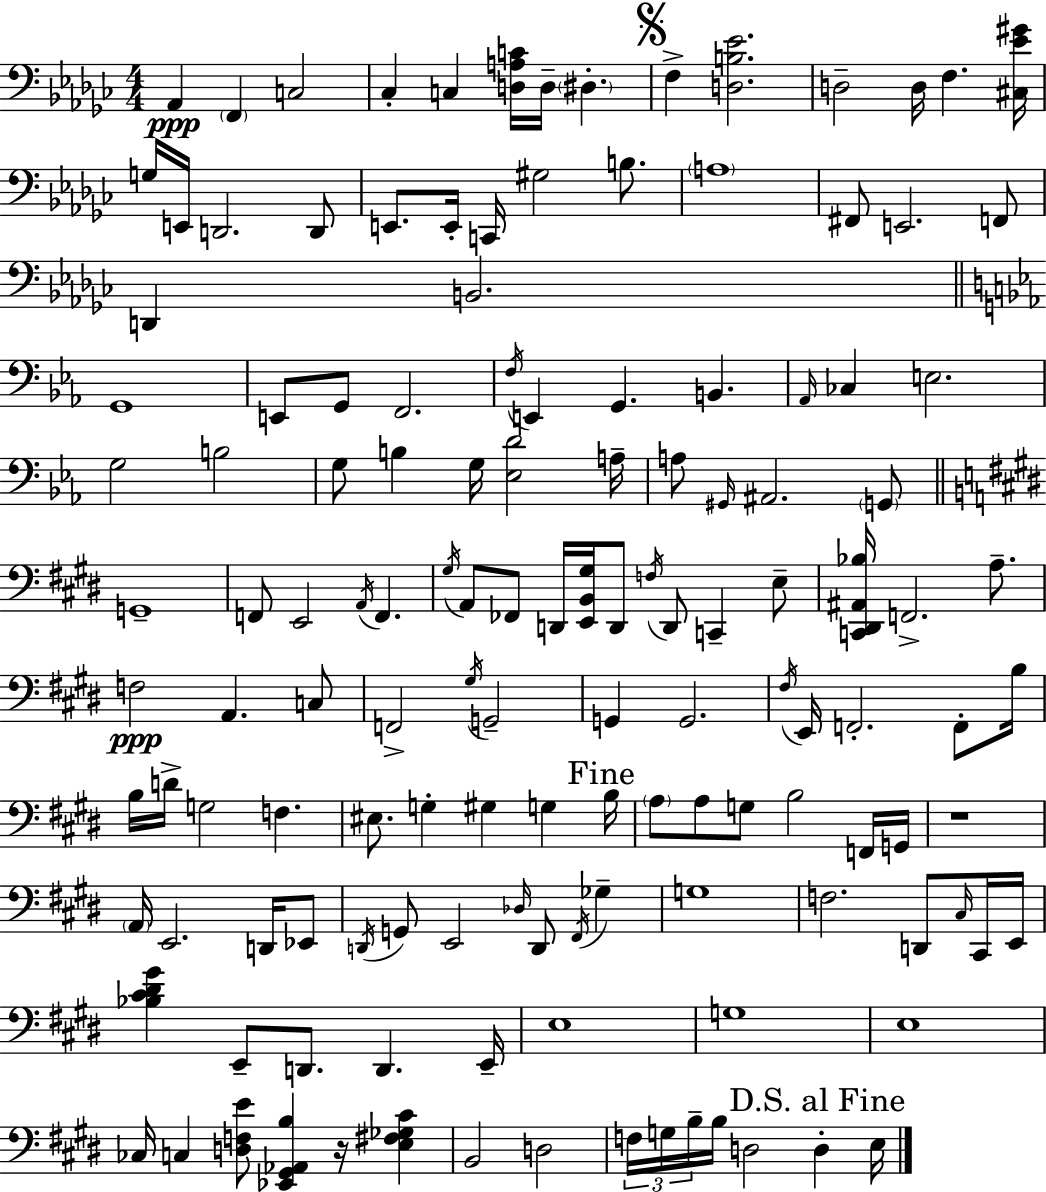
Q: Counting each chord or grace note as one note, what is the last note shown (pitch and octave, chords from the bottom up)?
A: E3